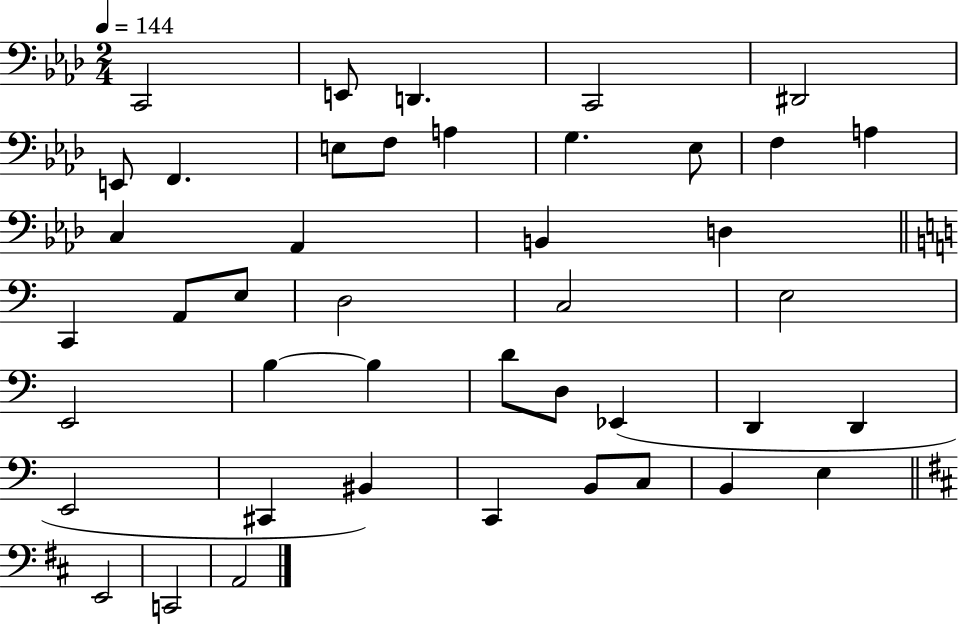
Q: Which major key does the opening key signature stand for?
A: Ab major